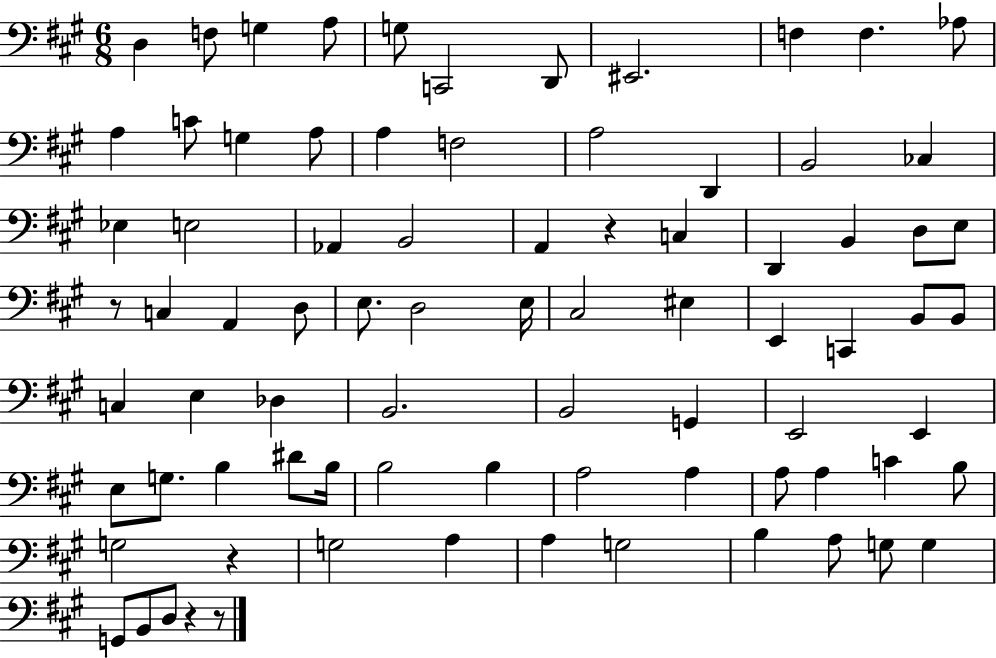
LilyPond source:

{
  \clef bass
  \numericTimeSignature
  \time 6/8
  \key a \major
  d4 f8 g4 a8 | g8 c,2 d,8 | eis,2. | f4 f4. aes8 | \break a4 c'8 g4 a8 | a4 f2 | a2 d,4 | b,2 ces4 | \break ees4 e2 | aes,4 b,2 | a,4 r4 c4 | d,4 b,4 d8 e8 | \break r8 c4 a,4 d8 | e8. d2 e16 | cis2 eis4 | e,4 c,4 b,8 b,8 | \break c4 e4 des4 | b,2. | b,2 g,4 | e,2 e,4 | \break e8 g8. b4 dis'8 b16 | b2 b4 | a2 a4 | a8 a4 c'4 b8 | \break g2 r4 | g2 a4 | a4 g2 | b4 a8 g8 g4 | \break g,8 b,8 d8 r4 r8 | \bar "|."
}